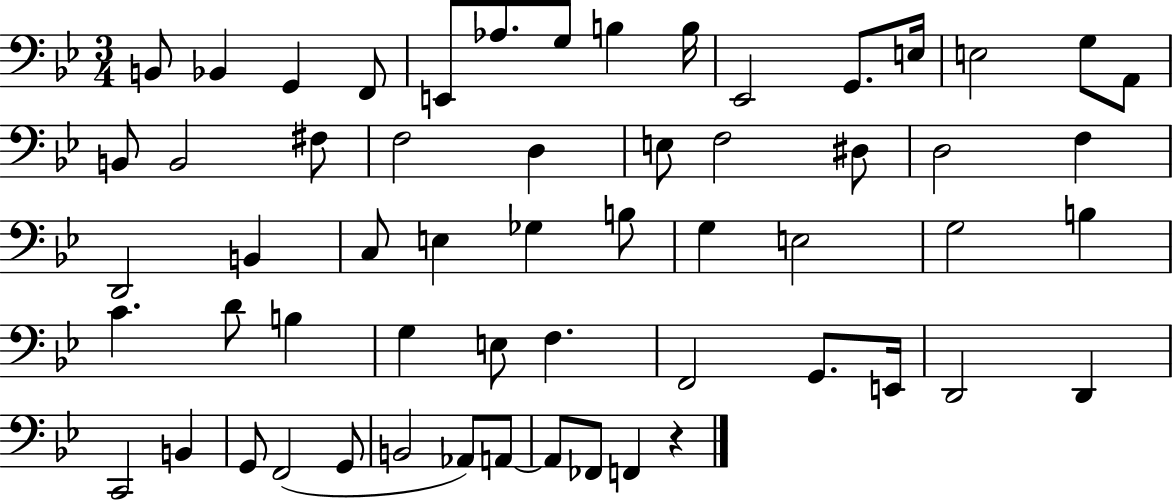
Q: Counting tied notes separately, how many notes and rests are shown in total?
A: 58